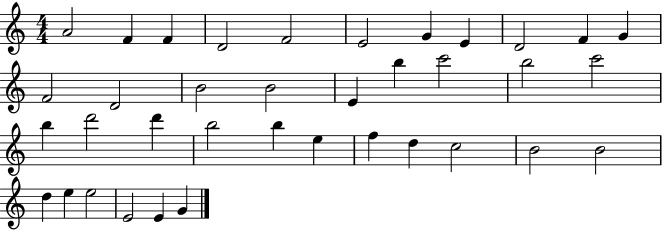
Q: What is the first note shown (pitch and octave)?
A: A4